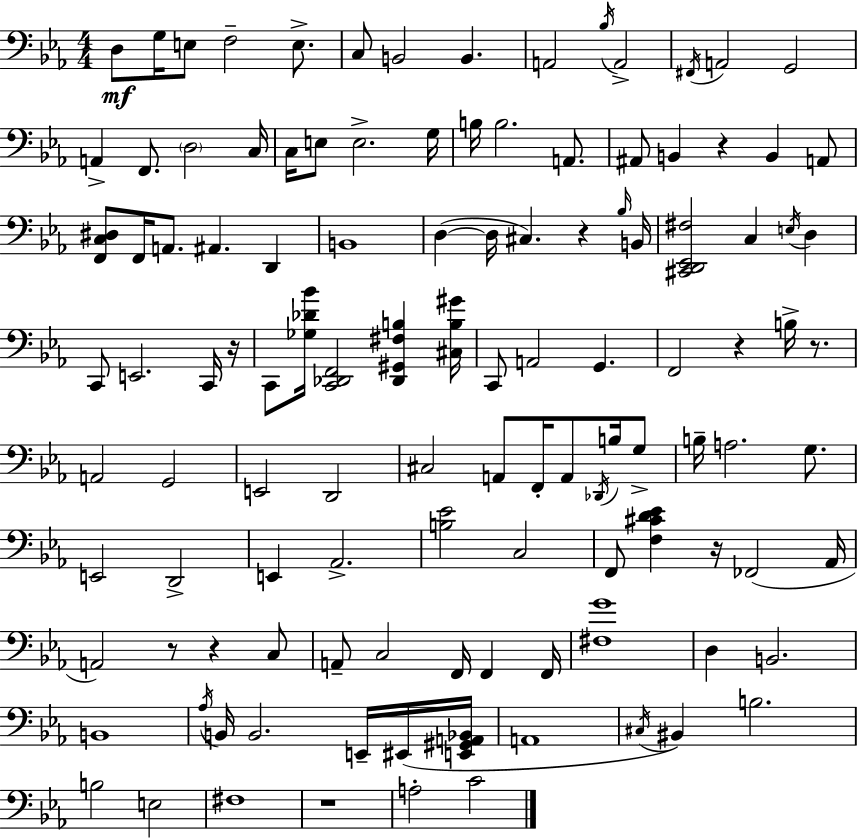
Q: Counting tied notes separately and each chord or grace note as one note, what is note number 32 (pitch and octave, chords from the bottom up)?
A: A2